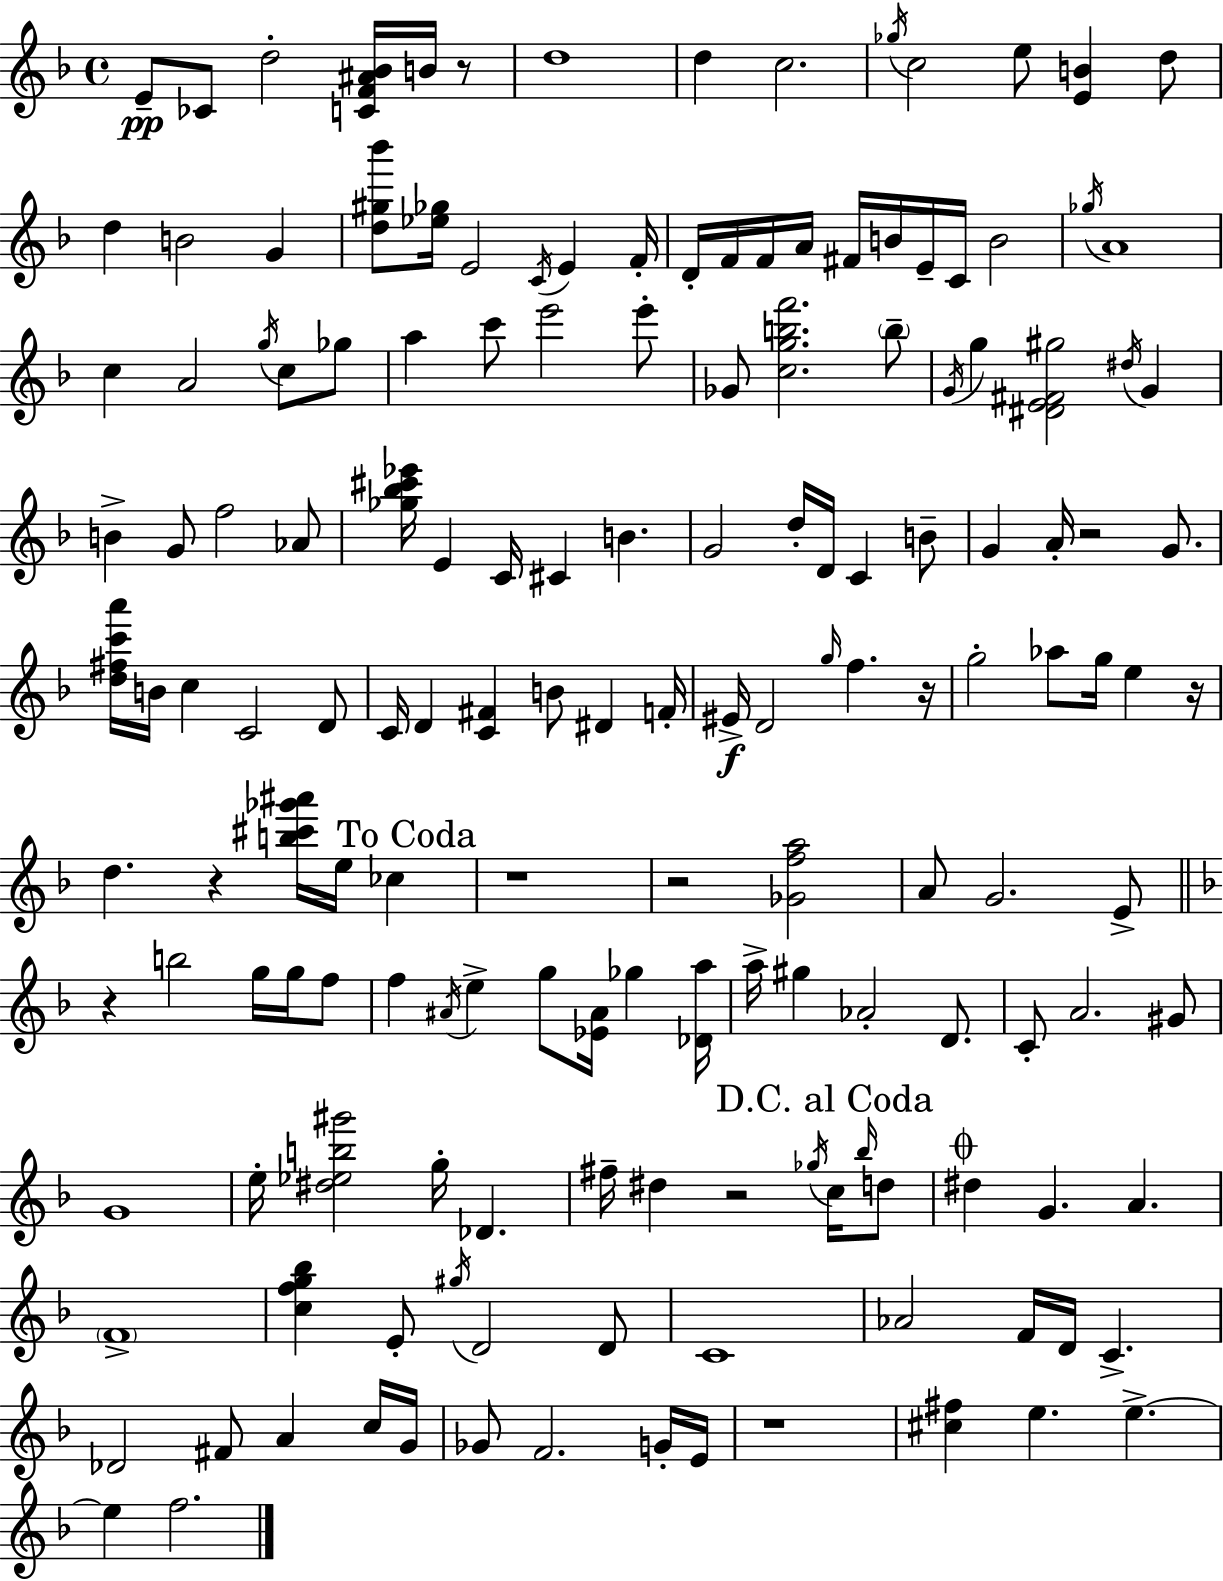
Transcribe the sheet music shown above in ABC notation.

X:1
T:
M:C
L:1/8
K:F
!pp!!tenuto!E _C .d4 [=CF^AB]/2 =B/2 z | d8 | d2 c6 | {/_g/2} c4 e [E=B]2 d |
d2 =B4 G2 | [d^gb'] [_e_g]/2 =E4 {/C/2} =E2 .F/2 | .D/2 F/2 F/2 A/2 ^F/2 =B/2 !tenuto!E/2 C/2 =B4 | {/_g/2} A8 |
c2 A4 {/g/2} c _g | a2 c' e'4 .e' | _G [c=g=bf']6 !tenuto!=b | {/G/2} g2 [^DE^F^g]4 {/^d/2} =G2 |
!accent!=B2 G f4 _A | [_gb^c'_e']/2 =E2 =C/2 ^C2 =B3 | G4 .d/2 D/2 C2 !tenuto!=B | G2 .A/2 z4 G3/2 |
[d^fc'a']/2 =B/2 c2 C4 D | C/2 D2 [C^F]2 =B ^D2 .=F/2 | !f!!accent!^E/2 D4 {g/2} f3 z/2 | .g4 _a g/2 e2 z/2 |
d3 z2 [=b^c'_g'^a']/2 e/2 _c2 "^To Coda"| z8 | z4 [_Gfa]4 | A G6 !accent!E ||
K:F
z2 =b4 g/2 g/2 f | f2 {/^A/2} !accent!e2 g [_E^A]/2 _g2 [_D=a]/2 | !accent!a/2 ^g2 ._A4 D3/2 | .C A6 ^G |
G8 | .e/2 [^d_e=b^g']4 .=g/2 _D3 | !tenuto!^f/2 ^d2 z4 {/_g/2} c/2 {b/2} =d "^D.C. al Coda"| !coda!^d2 G3 A3 |
!accent!F8 | [cfgb]2 .E {/^g/2} D4 D | C8 | _A4 F/2 D/2 !accent!C3 |
_D4 ^F A2 c/2 G/2 | _G F6 .=G/2 E/2 | z8 | [^c^f]2 e3 !accent!e3- |
e2 f6 |]